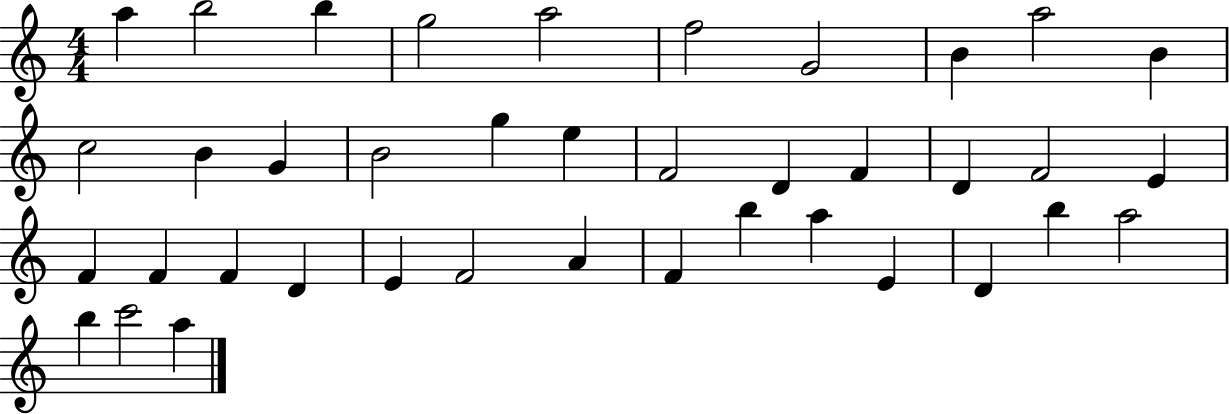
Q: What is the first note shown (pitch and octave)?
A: A5